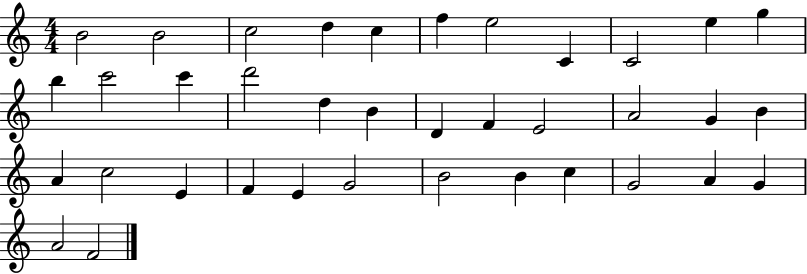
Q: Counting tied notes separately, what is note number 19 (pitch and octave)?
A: F4